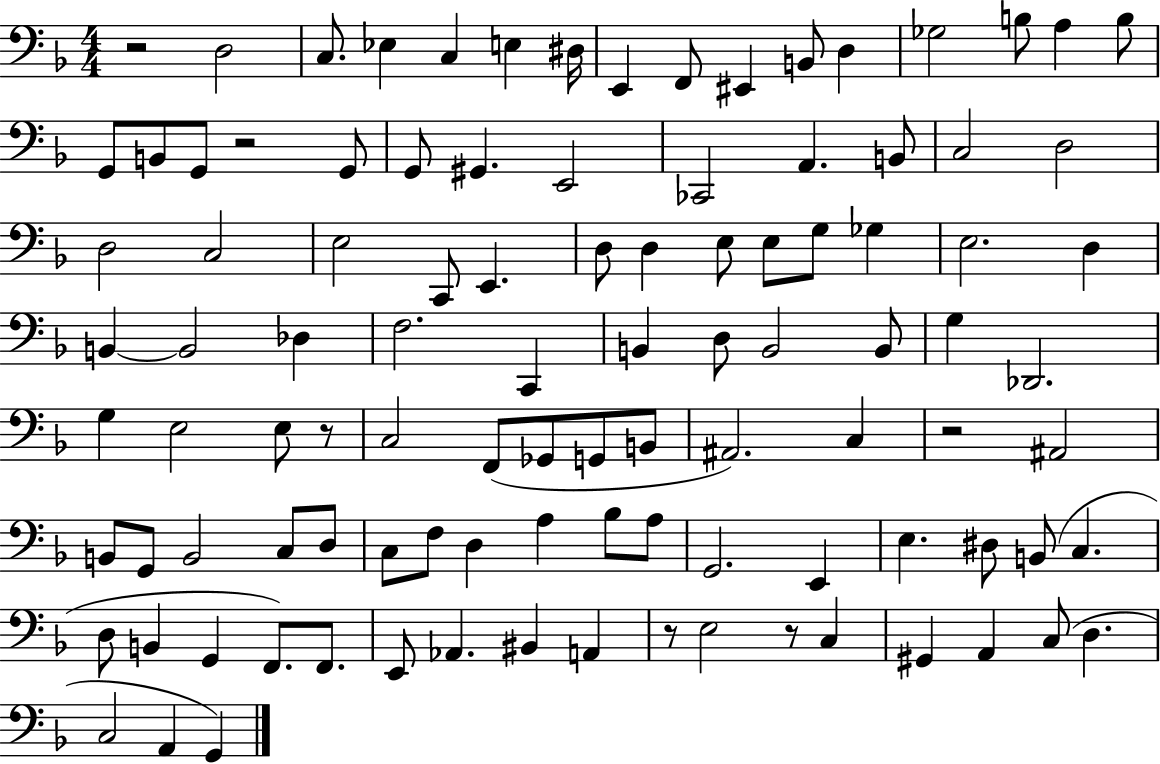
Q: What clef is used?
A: bass